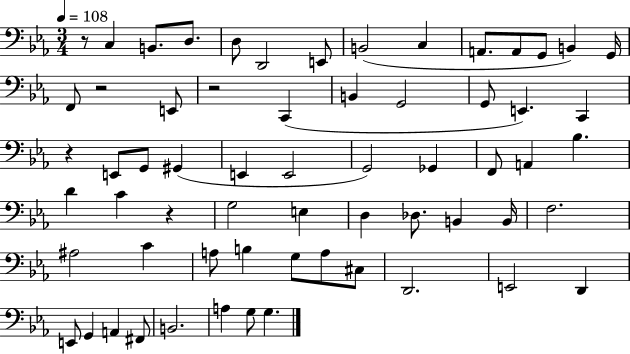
{
  \clef bass
  \numericTimeSignature
  \time 3/4
  \key ees \major
  \tempo 4 = 108
  r8 c4 b,8. d8. | d8 d,2 e,8 | b,2( c4 | a,8. a,8 g,8 b,4) g,16 | \break f,8 r2 e,8 | r2 c,4( | b,4 g,2 | g,8 e,4.) c,4 | \break r4 e,8 g,8 gis,4( | e,4 e,2 | g,2) ges,4 | f,8 a,4 bes4. | \break d'4 c'4 r4 | g2 e4 | d4 des8. b,4 b,16 | f2. | \break ais2 c'4 | a8 b4 g8 a8 cis8 | d,2. | e,2 d,4 | \break e,8 g,4 a,4 fis,8 | b,2. | a4 g8 g4. | \bar "|."
}